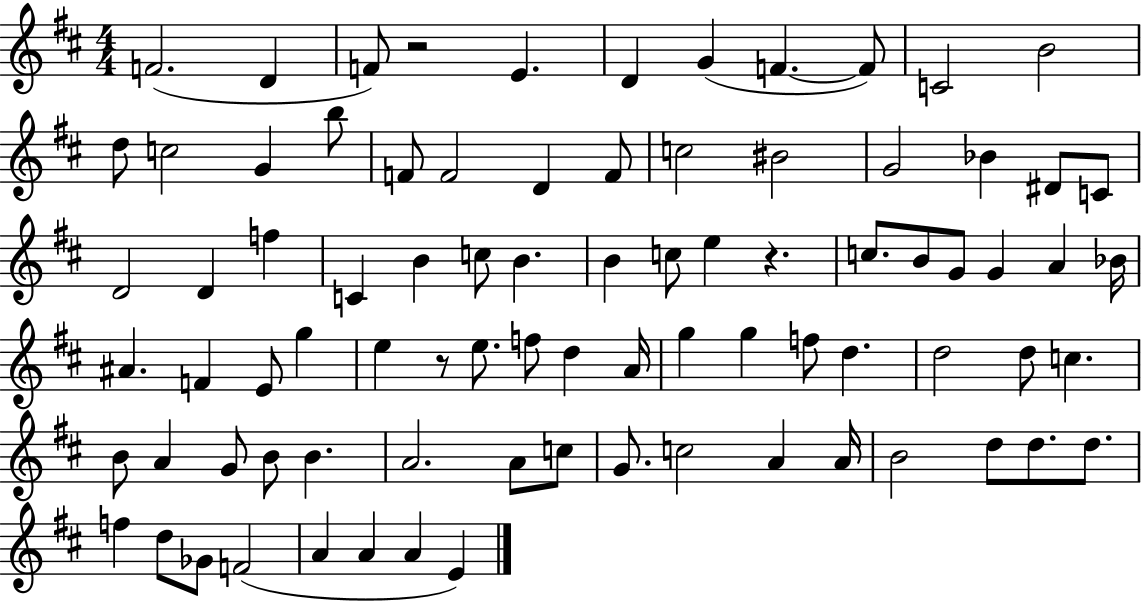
{
  \clef treble
  \numericTimeSignature
  \time 4/4
  \key d \major
  f'2.( d'4 | f'8) r2 e'4. | d'4 g'4( f'4.~ f'8) | c'2 b'2 | \break d''8 c''2 g'4 b''8 | f'8 f'2 d'4 f'8 | c''2 bis'2 | g'2 bes'4 dis'8 c'8 | \break d'2 d'4 f''4 | c'4 b'4 c''8 b'4. | b'4 c''8 e''4 r4. | c''8. b'8 g'8 g'4 a'4 bes'16 | \break ais'4. f'4 e'8 g''4 | e''4 r8 e''8. f''8 d''4 a'16 | g''4 g''4 f''8 d''4. | d''2 d''8 c''4. | \break b'8 a'4 g'8 b'8 b'4. | a'2. a'8 c''8 | g'8. c''2 a'4 a'16 | b'2 d''8 d''8. d''8. | \break f''4 d''8 ges'8 f'2( | a'4 a'4 a'4 e'4) | \bar "|."
}